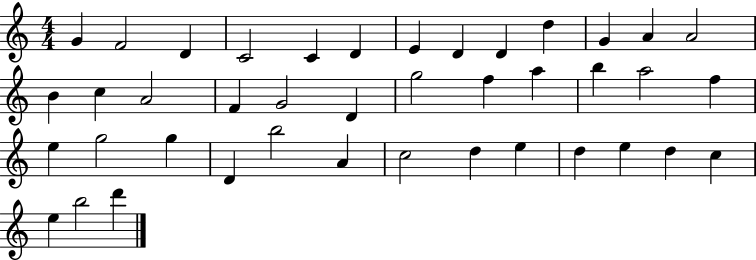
G4/q F4/h D4/q C4/h C4/q D4/q E4/q D4/q D4/q D5/q G4/q A4/q A4/h B4/q C5/q A4/h F4/q G4/h D4/q G5/h F5/q A5/q B5/q A5/h F5/q E5/q G5/h G5/q D4/q B5/h A4/q C5/h D5/q E5/q D5/q E5/q D5/q C5/q E5/q B5/h D6/q